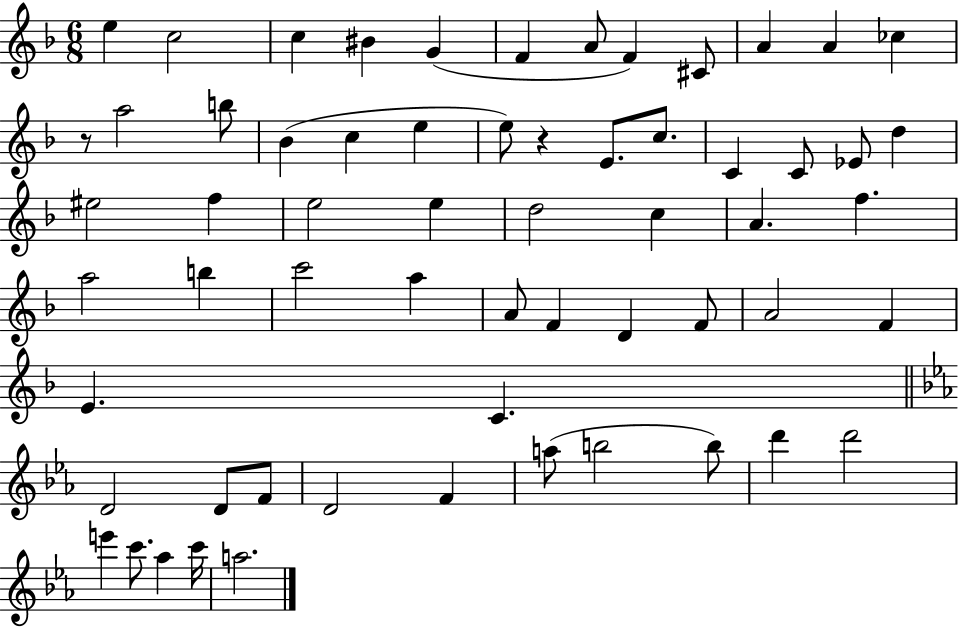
X:1
T:
M:6/8
L:1/8
K:F
e2 c4 | c2 ^B2 (G2 | F2 A F2) ^C | A2 A2 _c2 |
z a4 =b | (B2 c2 e2 | e) z2 E3/2 c3/2 | C2 C _E d2 |
^e4 f2 | e4 e2 | d4 c2 | A3 f3 |
a4 =b2 | c'4 a2 | A F2 D2 F | A4 F2 |
E3 C3 ||
K:Cm
D4 D F | D4 F2 | (=a =b4 =b) | d'2 d'4 |
=e'2 c'3/2 a2 c'/2 | =a6 |]